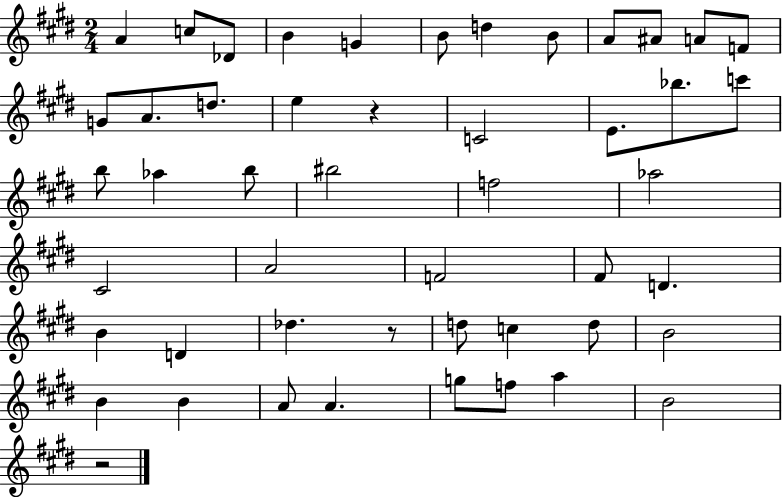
X:1
T:
M:2/4
L:1/8
K:E
A2 =c _D | B2 =G2 | B =d2 B | A ^A =A =F |
=G A3/2 =d3/2 | e2 z2 | =C4 | E3/2 _b3/2 =c' |
b _a2 b | ^b4 | =f4 | _a4 |
C4 | A4 | =F4 | F =D3 |
B2 =D2 | _d3 z | =d =c2 =d | B4 |
B2 B2 | A A3 | =g =f a2 | B4 |
z4 |]